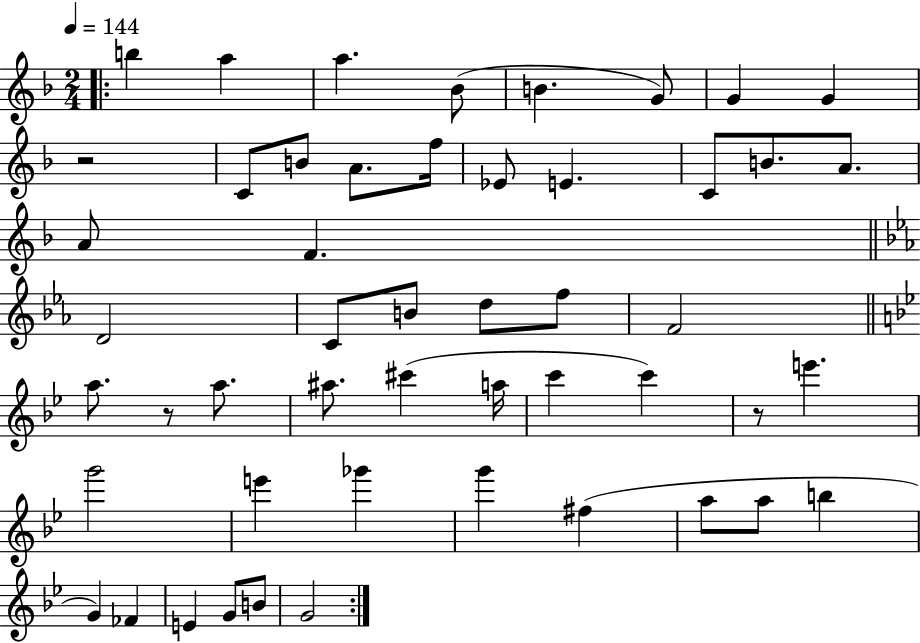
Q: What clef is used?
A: treble